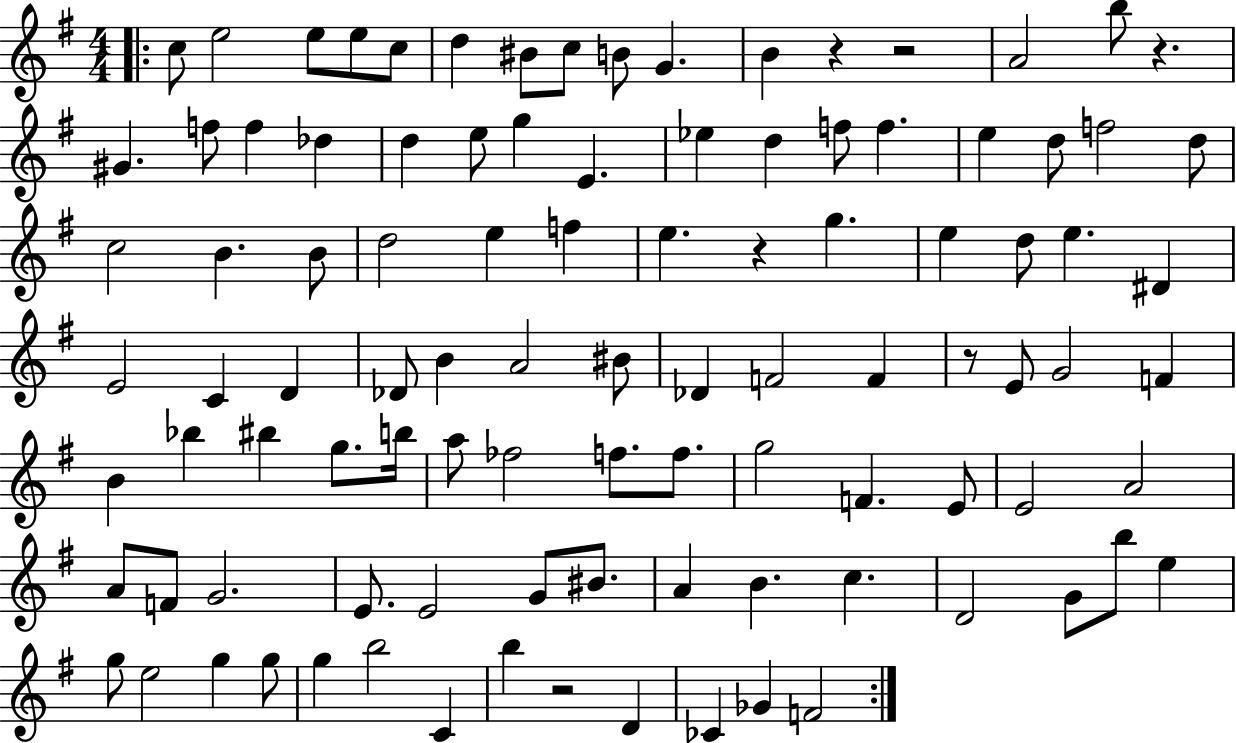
{
  \clef treble
  \numericTimeSignature
  \time 4/4
  \key g \major
  \repeat volta 2 { \bar ".|:" c''8 e''2 e''8 e''8 c''8 | d''4 bis'8 c''8 b'8 g'4. | b'4 r4 r2 | a'2 b''8 r4. | \break gis'4. f''8 f''4 des''4 | d''4 e''8 g''4 e'4. | ees''4 d''4 f''8 f''4. | e''4 d''8 f''2 d''8 | \break c''2 b'4. b'8 | d''2 e''4 f''4 | e''4. r4 g''4. | e''4 d''8 e''4. dis'4 | \break e'2 c'4 d'4 | des'8 b'4 a'2 bis'8 | des'4 f'2 f'4 | r8 e'8 g'2 f'4 | \break b'4 bes''4 bis''4 g''8. b''16 | a''8 fes''2 f''8. f''8. | g''2 f'4. e'8 | e'2 a'2 | \break a'8 f'8 g'2. | e'8. e'2 g'8 bis'8. | a'4 b'4. c''4. | d'2 g'8 b''8 e''4 | \break g''8 e''2 g''4 g''8 | g''4 b''2 c'4 | b''4 r2 d'4 | ces'4 ges'4 f'2 | \break }
}